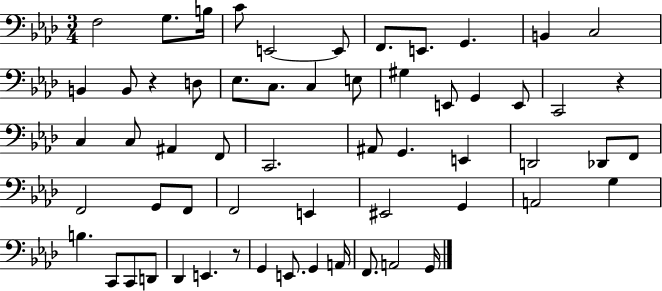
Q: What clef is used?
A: bass